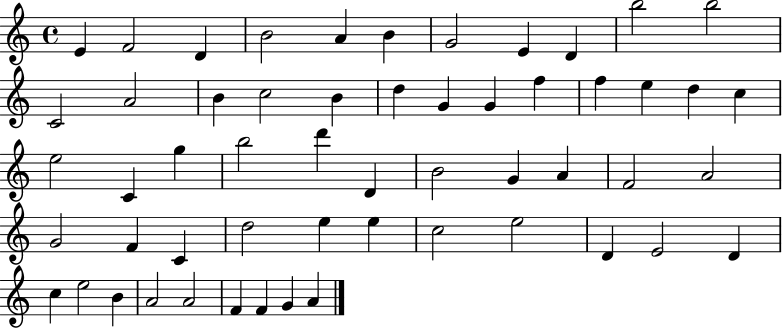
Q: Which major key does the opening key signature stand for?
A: C major